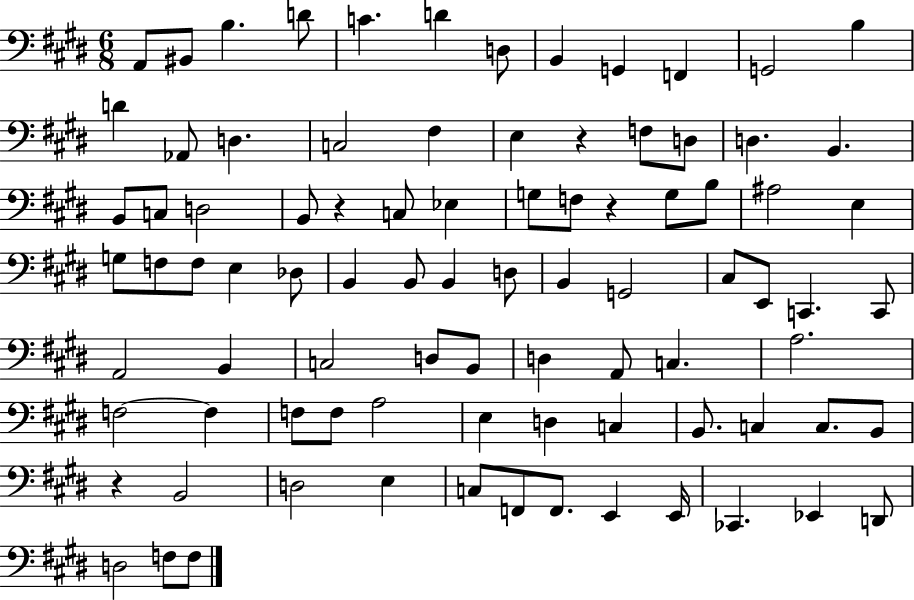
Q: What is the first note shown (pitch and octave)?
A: A2